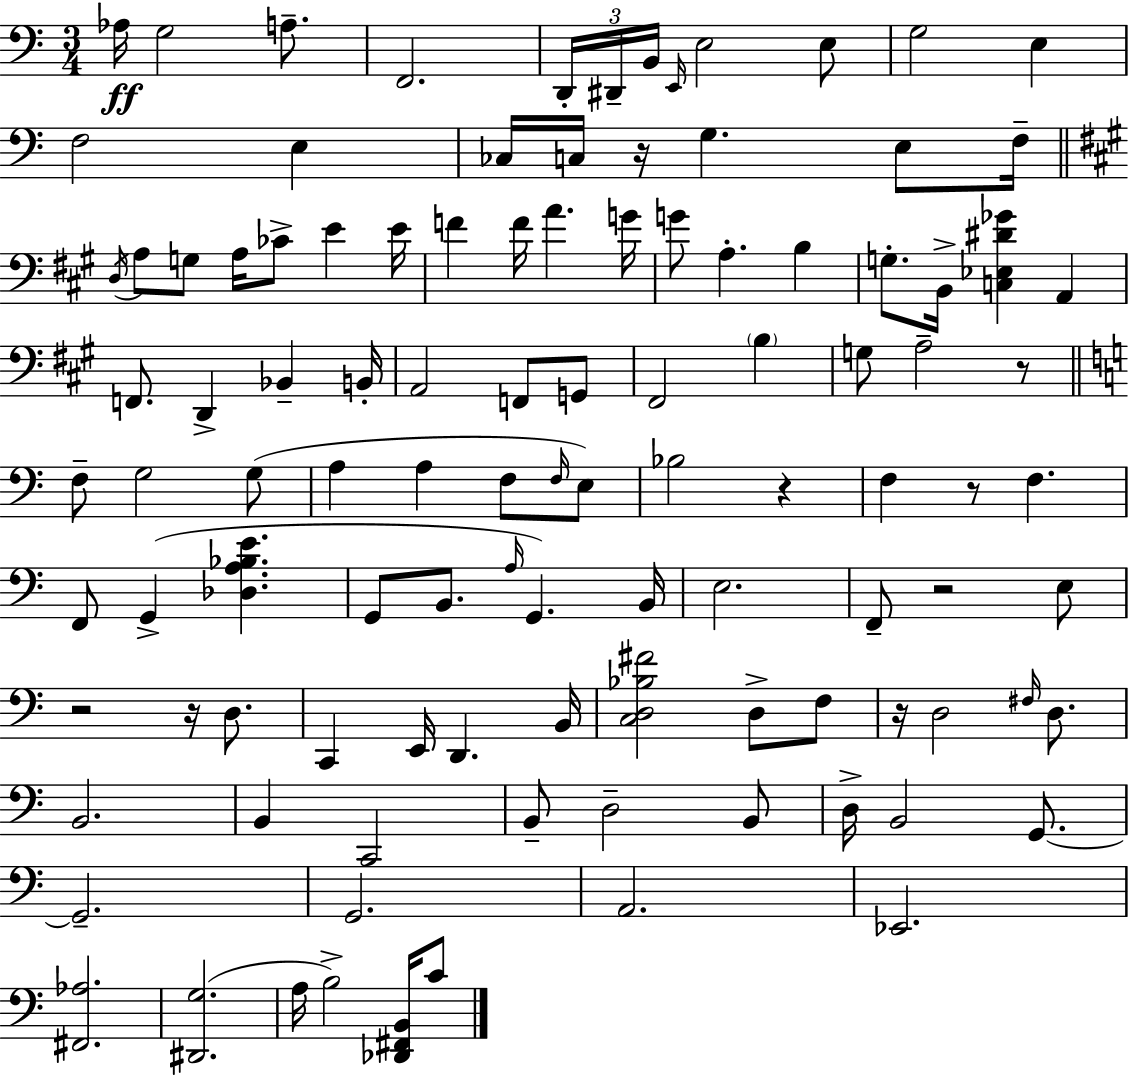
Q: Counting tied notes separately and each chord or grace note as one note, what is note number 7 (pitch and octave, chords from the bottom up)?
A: B2